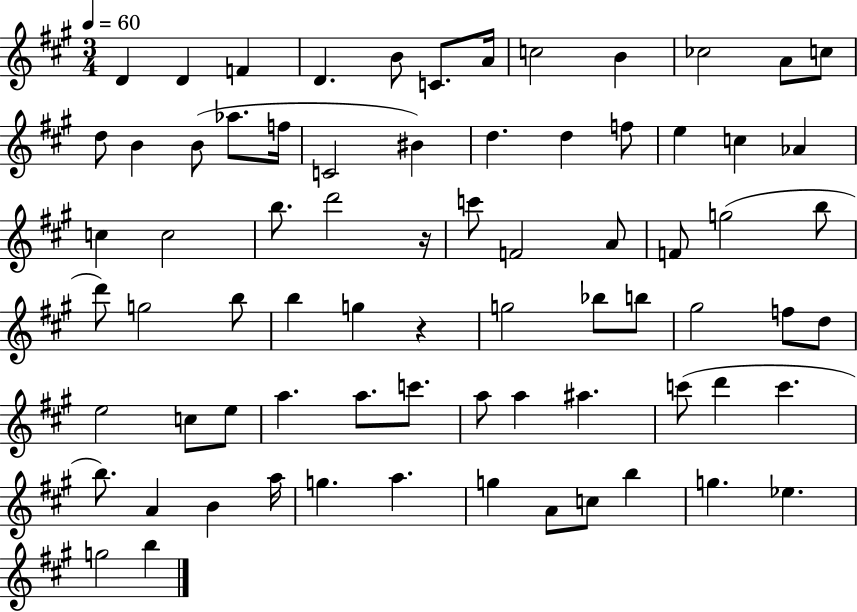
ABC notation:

X:1
T:
M:3/4
L:1/8
Q:1/4=60
K:A
D2 D2 =F2 | D3 B =C3/2 A/2 | =c4 B2 | _c4 A =c |
d B2 (B _a3/2 =f/2 | =C4 ^B2) | d3 d2 =f | e2 =c2 _A2 |
=c2 =c4 | b3/2 d'4 z/2 | =c' =F4 A | =F (=g4 b |
d') =g4 b | b2 =g2 z2 | =g4 _b =b | g4 =f d |
e4 =c e | a3 a3/2 =c'3/2 | a a2 ^a3 | (=c' d'2 =c'3 |
b3/2) A2 B2 a/2 | =g3 a3 | =g2 A =c b2 | =g3 _e3 |
=g4 b2 |]